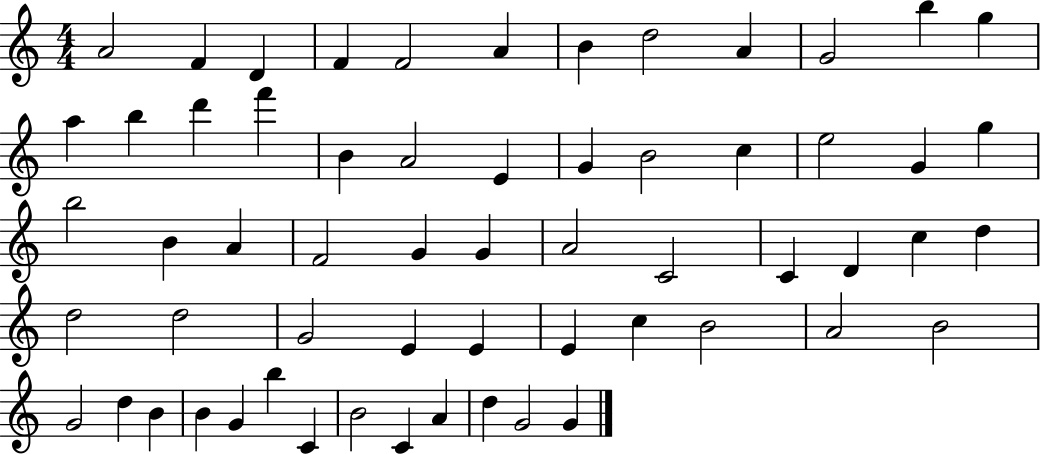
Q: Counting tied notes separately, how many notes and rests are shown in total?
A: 60